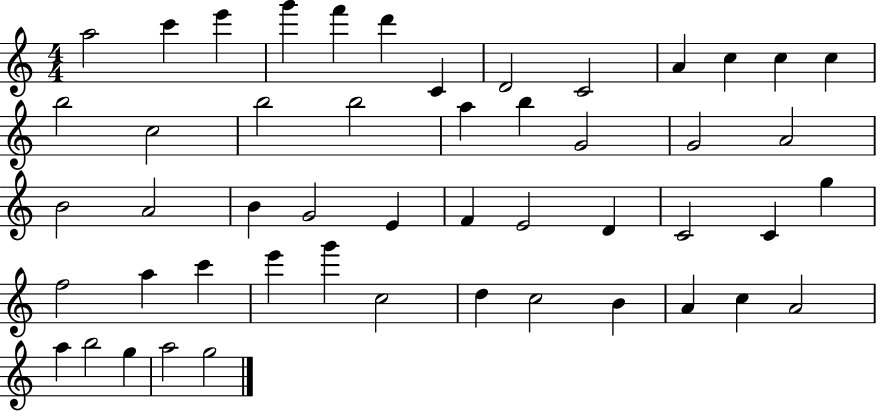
{
  \clef treble
  \numericTimeSignature
  \time 4/4
  \key c \major
  a''2 c'''4 e'''4 | g'''4 f'''4 d'''4 c'4 | d'2 c'2 | a'4 c''4 c''4 c''4 | \break b''2 c''2 | b''2 b''2 | a''4 b''4 g'2 | g'2 a'2 | \break b'2 a'2 | b'4 g'2 e'4 | f'4 e'2 d'4 | c'2 c'4 g''4 | \break f''2 a''4 c'''4 | e'''4 g'''4 c''2 | d''4 c''2 b'4 | a'4 c''4 a'2 | \break a''4 b''2 g''4 | a''2 g''2 | \bar "|."
}